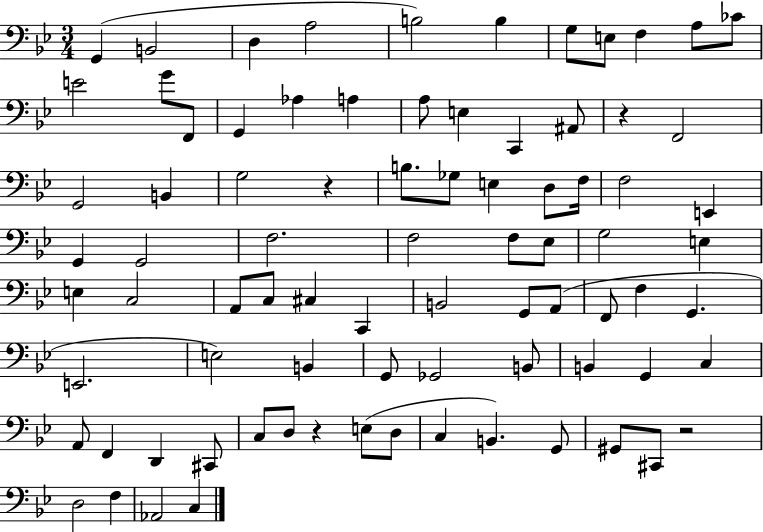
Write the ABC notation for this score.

X:1
T:
M:3/4
L:1/8
K:Bb clef=bass
(G,,2 =B,,4 | D,2 A,4 | =B,4) =B,2 | G, =E, F,2 A, _C |
=E4 G F,, | G,,2 _A,2 =A,2 | A, =E,2 C,,2 ^A,, | z2 F,,4 |
G,,4 =B,,2 | G,4 z2 | =B,3/2 _G, =E,2 D, F,/2 | F,4 =E,,2 |
G,,2 G,,4 | F,6 | F,4 F, E, | G,4 =E,2 |
=E,2 C,4 | A,, C, ^C,2 =C,,2 | =B,,4 G,, (A,, | F,, F,2 G,,3 |
=E,,6 | =E,4) =B,,2 | G,, _G,,4 =B,, | =B,,2 G,,2 C,2 |
A,, F,,2 D,,2 ^C,, | C, D, z2 (=E, D, | C,2 =B,,3) G,, | ^G,, ^C,, z4 |
D,4 F,2 | _A,,4 C,2 |]